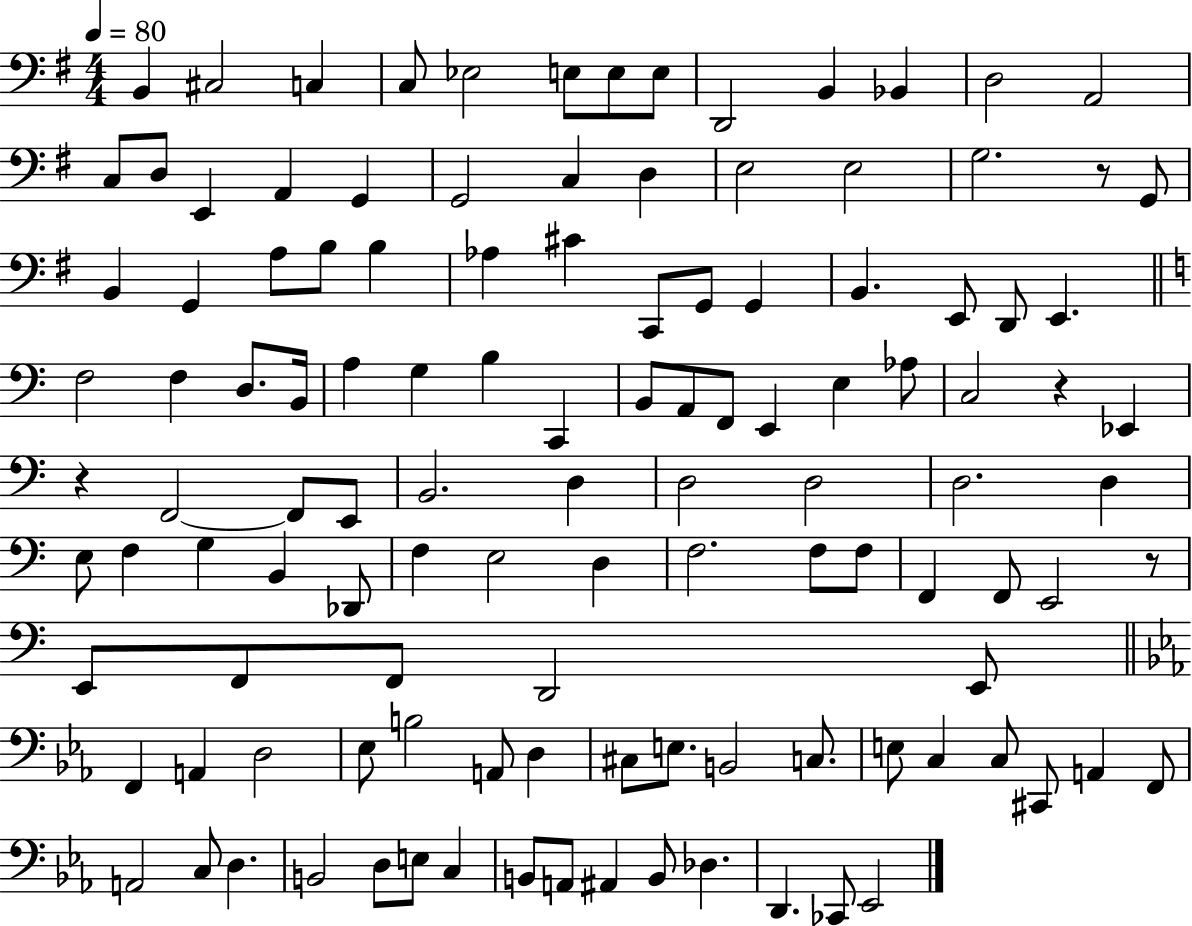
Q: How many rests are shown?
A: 4